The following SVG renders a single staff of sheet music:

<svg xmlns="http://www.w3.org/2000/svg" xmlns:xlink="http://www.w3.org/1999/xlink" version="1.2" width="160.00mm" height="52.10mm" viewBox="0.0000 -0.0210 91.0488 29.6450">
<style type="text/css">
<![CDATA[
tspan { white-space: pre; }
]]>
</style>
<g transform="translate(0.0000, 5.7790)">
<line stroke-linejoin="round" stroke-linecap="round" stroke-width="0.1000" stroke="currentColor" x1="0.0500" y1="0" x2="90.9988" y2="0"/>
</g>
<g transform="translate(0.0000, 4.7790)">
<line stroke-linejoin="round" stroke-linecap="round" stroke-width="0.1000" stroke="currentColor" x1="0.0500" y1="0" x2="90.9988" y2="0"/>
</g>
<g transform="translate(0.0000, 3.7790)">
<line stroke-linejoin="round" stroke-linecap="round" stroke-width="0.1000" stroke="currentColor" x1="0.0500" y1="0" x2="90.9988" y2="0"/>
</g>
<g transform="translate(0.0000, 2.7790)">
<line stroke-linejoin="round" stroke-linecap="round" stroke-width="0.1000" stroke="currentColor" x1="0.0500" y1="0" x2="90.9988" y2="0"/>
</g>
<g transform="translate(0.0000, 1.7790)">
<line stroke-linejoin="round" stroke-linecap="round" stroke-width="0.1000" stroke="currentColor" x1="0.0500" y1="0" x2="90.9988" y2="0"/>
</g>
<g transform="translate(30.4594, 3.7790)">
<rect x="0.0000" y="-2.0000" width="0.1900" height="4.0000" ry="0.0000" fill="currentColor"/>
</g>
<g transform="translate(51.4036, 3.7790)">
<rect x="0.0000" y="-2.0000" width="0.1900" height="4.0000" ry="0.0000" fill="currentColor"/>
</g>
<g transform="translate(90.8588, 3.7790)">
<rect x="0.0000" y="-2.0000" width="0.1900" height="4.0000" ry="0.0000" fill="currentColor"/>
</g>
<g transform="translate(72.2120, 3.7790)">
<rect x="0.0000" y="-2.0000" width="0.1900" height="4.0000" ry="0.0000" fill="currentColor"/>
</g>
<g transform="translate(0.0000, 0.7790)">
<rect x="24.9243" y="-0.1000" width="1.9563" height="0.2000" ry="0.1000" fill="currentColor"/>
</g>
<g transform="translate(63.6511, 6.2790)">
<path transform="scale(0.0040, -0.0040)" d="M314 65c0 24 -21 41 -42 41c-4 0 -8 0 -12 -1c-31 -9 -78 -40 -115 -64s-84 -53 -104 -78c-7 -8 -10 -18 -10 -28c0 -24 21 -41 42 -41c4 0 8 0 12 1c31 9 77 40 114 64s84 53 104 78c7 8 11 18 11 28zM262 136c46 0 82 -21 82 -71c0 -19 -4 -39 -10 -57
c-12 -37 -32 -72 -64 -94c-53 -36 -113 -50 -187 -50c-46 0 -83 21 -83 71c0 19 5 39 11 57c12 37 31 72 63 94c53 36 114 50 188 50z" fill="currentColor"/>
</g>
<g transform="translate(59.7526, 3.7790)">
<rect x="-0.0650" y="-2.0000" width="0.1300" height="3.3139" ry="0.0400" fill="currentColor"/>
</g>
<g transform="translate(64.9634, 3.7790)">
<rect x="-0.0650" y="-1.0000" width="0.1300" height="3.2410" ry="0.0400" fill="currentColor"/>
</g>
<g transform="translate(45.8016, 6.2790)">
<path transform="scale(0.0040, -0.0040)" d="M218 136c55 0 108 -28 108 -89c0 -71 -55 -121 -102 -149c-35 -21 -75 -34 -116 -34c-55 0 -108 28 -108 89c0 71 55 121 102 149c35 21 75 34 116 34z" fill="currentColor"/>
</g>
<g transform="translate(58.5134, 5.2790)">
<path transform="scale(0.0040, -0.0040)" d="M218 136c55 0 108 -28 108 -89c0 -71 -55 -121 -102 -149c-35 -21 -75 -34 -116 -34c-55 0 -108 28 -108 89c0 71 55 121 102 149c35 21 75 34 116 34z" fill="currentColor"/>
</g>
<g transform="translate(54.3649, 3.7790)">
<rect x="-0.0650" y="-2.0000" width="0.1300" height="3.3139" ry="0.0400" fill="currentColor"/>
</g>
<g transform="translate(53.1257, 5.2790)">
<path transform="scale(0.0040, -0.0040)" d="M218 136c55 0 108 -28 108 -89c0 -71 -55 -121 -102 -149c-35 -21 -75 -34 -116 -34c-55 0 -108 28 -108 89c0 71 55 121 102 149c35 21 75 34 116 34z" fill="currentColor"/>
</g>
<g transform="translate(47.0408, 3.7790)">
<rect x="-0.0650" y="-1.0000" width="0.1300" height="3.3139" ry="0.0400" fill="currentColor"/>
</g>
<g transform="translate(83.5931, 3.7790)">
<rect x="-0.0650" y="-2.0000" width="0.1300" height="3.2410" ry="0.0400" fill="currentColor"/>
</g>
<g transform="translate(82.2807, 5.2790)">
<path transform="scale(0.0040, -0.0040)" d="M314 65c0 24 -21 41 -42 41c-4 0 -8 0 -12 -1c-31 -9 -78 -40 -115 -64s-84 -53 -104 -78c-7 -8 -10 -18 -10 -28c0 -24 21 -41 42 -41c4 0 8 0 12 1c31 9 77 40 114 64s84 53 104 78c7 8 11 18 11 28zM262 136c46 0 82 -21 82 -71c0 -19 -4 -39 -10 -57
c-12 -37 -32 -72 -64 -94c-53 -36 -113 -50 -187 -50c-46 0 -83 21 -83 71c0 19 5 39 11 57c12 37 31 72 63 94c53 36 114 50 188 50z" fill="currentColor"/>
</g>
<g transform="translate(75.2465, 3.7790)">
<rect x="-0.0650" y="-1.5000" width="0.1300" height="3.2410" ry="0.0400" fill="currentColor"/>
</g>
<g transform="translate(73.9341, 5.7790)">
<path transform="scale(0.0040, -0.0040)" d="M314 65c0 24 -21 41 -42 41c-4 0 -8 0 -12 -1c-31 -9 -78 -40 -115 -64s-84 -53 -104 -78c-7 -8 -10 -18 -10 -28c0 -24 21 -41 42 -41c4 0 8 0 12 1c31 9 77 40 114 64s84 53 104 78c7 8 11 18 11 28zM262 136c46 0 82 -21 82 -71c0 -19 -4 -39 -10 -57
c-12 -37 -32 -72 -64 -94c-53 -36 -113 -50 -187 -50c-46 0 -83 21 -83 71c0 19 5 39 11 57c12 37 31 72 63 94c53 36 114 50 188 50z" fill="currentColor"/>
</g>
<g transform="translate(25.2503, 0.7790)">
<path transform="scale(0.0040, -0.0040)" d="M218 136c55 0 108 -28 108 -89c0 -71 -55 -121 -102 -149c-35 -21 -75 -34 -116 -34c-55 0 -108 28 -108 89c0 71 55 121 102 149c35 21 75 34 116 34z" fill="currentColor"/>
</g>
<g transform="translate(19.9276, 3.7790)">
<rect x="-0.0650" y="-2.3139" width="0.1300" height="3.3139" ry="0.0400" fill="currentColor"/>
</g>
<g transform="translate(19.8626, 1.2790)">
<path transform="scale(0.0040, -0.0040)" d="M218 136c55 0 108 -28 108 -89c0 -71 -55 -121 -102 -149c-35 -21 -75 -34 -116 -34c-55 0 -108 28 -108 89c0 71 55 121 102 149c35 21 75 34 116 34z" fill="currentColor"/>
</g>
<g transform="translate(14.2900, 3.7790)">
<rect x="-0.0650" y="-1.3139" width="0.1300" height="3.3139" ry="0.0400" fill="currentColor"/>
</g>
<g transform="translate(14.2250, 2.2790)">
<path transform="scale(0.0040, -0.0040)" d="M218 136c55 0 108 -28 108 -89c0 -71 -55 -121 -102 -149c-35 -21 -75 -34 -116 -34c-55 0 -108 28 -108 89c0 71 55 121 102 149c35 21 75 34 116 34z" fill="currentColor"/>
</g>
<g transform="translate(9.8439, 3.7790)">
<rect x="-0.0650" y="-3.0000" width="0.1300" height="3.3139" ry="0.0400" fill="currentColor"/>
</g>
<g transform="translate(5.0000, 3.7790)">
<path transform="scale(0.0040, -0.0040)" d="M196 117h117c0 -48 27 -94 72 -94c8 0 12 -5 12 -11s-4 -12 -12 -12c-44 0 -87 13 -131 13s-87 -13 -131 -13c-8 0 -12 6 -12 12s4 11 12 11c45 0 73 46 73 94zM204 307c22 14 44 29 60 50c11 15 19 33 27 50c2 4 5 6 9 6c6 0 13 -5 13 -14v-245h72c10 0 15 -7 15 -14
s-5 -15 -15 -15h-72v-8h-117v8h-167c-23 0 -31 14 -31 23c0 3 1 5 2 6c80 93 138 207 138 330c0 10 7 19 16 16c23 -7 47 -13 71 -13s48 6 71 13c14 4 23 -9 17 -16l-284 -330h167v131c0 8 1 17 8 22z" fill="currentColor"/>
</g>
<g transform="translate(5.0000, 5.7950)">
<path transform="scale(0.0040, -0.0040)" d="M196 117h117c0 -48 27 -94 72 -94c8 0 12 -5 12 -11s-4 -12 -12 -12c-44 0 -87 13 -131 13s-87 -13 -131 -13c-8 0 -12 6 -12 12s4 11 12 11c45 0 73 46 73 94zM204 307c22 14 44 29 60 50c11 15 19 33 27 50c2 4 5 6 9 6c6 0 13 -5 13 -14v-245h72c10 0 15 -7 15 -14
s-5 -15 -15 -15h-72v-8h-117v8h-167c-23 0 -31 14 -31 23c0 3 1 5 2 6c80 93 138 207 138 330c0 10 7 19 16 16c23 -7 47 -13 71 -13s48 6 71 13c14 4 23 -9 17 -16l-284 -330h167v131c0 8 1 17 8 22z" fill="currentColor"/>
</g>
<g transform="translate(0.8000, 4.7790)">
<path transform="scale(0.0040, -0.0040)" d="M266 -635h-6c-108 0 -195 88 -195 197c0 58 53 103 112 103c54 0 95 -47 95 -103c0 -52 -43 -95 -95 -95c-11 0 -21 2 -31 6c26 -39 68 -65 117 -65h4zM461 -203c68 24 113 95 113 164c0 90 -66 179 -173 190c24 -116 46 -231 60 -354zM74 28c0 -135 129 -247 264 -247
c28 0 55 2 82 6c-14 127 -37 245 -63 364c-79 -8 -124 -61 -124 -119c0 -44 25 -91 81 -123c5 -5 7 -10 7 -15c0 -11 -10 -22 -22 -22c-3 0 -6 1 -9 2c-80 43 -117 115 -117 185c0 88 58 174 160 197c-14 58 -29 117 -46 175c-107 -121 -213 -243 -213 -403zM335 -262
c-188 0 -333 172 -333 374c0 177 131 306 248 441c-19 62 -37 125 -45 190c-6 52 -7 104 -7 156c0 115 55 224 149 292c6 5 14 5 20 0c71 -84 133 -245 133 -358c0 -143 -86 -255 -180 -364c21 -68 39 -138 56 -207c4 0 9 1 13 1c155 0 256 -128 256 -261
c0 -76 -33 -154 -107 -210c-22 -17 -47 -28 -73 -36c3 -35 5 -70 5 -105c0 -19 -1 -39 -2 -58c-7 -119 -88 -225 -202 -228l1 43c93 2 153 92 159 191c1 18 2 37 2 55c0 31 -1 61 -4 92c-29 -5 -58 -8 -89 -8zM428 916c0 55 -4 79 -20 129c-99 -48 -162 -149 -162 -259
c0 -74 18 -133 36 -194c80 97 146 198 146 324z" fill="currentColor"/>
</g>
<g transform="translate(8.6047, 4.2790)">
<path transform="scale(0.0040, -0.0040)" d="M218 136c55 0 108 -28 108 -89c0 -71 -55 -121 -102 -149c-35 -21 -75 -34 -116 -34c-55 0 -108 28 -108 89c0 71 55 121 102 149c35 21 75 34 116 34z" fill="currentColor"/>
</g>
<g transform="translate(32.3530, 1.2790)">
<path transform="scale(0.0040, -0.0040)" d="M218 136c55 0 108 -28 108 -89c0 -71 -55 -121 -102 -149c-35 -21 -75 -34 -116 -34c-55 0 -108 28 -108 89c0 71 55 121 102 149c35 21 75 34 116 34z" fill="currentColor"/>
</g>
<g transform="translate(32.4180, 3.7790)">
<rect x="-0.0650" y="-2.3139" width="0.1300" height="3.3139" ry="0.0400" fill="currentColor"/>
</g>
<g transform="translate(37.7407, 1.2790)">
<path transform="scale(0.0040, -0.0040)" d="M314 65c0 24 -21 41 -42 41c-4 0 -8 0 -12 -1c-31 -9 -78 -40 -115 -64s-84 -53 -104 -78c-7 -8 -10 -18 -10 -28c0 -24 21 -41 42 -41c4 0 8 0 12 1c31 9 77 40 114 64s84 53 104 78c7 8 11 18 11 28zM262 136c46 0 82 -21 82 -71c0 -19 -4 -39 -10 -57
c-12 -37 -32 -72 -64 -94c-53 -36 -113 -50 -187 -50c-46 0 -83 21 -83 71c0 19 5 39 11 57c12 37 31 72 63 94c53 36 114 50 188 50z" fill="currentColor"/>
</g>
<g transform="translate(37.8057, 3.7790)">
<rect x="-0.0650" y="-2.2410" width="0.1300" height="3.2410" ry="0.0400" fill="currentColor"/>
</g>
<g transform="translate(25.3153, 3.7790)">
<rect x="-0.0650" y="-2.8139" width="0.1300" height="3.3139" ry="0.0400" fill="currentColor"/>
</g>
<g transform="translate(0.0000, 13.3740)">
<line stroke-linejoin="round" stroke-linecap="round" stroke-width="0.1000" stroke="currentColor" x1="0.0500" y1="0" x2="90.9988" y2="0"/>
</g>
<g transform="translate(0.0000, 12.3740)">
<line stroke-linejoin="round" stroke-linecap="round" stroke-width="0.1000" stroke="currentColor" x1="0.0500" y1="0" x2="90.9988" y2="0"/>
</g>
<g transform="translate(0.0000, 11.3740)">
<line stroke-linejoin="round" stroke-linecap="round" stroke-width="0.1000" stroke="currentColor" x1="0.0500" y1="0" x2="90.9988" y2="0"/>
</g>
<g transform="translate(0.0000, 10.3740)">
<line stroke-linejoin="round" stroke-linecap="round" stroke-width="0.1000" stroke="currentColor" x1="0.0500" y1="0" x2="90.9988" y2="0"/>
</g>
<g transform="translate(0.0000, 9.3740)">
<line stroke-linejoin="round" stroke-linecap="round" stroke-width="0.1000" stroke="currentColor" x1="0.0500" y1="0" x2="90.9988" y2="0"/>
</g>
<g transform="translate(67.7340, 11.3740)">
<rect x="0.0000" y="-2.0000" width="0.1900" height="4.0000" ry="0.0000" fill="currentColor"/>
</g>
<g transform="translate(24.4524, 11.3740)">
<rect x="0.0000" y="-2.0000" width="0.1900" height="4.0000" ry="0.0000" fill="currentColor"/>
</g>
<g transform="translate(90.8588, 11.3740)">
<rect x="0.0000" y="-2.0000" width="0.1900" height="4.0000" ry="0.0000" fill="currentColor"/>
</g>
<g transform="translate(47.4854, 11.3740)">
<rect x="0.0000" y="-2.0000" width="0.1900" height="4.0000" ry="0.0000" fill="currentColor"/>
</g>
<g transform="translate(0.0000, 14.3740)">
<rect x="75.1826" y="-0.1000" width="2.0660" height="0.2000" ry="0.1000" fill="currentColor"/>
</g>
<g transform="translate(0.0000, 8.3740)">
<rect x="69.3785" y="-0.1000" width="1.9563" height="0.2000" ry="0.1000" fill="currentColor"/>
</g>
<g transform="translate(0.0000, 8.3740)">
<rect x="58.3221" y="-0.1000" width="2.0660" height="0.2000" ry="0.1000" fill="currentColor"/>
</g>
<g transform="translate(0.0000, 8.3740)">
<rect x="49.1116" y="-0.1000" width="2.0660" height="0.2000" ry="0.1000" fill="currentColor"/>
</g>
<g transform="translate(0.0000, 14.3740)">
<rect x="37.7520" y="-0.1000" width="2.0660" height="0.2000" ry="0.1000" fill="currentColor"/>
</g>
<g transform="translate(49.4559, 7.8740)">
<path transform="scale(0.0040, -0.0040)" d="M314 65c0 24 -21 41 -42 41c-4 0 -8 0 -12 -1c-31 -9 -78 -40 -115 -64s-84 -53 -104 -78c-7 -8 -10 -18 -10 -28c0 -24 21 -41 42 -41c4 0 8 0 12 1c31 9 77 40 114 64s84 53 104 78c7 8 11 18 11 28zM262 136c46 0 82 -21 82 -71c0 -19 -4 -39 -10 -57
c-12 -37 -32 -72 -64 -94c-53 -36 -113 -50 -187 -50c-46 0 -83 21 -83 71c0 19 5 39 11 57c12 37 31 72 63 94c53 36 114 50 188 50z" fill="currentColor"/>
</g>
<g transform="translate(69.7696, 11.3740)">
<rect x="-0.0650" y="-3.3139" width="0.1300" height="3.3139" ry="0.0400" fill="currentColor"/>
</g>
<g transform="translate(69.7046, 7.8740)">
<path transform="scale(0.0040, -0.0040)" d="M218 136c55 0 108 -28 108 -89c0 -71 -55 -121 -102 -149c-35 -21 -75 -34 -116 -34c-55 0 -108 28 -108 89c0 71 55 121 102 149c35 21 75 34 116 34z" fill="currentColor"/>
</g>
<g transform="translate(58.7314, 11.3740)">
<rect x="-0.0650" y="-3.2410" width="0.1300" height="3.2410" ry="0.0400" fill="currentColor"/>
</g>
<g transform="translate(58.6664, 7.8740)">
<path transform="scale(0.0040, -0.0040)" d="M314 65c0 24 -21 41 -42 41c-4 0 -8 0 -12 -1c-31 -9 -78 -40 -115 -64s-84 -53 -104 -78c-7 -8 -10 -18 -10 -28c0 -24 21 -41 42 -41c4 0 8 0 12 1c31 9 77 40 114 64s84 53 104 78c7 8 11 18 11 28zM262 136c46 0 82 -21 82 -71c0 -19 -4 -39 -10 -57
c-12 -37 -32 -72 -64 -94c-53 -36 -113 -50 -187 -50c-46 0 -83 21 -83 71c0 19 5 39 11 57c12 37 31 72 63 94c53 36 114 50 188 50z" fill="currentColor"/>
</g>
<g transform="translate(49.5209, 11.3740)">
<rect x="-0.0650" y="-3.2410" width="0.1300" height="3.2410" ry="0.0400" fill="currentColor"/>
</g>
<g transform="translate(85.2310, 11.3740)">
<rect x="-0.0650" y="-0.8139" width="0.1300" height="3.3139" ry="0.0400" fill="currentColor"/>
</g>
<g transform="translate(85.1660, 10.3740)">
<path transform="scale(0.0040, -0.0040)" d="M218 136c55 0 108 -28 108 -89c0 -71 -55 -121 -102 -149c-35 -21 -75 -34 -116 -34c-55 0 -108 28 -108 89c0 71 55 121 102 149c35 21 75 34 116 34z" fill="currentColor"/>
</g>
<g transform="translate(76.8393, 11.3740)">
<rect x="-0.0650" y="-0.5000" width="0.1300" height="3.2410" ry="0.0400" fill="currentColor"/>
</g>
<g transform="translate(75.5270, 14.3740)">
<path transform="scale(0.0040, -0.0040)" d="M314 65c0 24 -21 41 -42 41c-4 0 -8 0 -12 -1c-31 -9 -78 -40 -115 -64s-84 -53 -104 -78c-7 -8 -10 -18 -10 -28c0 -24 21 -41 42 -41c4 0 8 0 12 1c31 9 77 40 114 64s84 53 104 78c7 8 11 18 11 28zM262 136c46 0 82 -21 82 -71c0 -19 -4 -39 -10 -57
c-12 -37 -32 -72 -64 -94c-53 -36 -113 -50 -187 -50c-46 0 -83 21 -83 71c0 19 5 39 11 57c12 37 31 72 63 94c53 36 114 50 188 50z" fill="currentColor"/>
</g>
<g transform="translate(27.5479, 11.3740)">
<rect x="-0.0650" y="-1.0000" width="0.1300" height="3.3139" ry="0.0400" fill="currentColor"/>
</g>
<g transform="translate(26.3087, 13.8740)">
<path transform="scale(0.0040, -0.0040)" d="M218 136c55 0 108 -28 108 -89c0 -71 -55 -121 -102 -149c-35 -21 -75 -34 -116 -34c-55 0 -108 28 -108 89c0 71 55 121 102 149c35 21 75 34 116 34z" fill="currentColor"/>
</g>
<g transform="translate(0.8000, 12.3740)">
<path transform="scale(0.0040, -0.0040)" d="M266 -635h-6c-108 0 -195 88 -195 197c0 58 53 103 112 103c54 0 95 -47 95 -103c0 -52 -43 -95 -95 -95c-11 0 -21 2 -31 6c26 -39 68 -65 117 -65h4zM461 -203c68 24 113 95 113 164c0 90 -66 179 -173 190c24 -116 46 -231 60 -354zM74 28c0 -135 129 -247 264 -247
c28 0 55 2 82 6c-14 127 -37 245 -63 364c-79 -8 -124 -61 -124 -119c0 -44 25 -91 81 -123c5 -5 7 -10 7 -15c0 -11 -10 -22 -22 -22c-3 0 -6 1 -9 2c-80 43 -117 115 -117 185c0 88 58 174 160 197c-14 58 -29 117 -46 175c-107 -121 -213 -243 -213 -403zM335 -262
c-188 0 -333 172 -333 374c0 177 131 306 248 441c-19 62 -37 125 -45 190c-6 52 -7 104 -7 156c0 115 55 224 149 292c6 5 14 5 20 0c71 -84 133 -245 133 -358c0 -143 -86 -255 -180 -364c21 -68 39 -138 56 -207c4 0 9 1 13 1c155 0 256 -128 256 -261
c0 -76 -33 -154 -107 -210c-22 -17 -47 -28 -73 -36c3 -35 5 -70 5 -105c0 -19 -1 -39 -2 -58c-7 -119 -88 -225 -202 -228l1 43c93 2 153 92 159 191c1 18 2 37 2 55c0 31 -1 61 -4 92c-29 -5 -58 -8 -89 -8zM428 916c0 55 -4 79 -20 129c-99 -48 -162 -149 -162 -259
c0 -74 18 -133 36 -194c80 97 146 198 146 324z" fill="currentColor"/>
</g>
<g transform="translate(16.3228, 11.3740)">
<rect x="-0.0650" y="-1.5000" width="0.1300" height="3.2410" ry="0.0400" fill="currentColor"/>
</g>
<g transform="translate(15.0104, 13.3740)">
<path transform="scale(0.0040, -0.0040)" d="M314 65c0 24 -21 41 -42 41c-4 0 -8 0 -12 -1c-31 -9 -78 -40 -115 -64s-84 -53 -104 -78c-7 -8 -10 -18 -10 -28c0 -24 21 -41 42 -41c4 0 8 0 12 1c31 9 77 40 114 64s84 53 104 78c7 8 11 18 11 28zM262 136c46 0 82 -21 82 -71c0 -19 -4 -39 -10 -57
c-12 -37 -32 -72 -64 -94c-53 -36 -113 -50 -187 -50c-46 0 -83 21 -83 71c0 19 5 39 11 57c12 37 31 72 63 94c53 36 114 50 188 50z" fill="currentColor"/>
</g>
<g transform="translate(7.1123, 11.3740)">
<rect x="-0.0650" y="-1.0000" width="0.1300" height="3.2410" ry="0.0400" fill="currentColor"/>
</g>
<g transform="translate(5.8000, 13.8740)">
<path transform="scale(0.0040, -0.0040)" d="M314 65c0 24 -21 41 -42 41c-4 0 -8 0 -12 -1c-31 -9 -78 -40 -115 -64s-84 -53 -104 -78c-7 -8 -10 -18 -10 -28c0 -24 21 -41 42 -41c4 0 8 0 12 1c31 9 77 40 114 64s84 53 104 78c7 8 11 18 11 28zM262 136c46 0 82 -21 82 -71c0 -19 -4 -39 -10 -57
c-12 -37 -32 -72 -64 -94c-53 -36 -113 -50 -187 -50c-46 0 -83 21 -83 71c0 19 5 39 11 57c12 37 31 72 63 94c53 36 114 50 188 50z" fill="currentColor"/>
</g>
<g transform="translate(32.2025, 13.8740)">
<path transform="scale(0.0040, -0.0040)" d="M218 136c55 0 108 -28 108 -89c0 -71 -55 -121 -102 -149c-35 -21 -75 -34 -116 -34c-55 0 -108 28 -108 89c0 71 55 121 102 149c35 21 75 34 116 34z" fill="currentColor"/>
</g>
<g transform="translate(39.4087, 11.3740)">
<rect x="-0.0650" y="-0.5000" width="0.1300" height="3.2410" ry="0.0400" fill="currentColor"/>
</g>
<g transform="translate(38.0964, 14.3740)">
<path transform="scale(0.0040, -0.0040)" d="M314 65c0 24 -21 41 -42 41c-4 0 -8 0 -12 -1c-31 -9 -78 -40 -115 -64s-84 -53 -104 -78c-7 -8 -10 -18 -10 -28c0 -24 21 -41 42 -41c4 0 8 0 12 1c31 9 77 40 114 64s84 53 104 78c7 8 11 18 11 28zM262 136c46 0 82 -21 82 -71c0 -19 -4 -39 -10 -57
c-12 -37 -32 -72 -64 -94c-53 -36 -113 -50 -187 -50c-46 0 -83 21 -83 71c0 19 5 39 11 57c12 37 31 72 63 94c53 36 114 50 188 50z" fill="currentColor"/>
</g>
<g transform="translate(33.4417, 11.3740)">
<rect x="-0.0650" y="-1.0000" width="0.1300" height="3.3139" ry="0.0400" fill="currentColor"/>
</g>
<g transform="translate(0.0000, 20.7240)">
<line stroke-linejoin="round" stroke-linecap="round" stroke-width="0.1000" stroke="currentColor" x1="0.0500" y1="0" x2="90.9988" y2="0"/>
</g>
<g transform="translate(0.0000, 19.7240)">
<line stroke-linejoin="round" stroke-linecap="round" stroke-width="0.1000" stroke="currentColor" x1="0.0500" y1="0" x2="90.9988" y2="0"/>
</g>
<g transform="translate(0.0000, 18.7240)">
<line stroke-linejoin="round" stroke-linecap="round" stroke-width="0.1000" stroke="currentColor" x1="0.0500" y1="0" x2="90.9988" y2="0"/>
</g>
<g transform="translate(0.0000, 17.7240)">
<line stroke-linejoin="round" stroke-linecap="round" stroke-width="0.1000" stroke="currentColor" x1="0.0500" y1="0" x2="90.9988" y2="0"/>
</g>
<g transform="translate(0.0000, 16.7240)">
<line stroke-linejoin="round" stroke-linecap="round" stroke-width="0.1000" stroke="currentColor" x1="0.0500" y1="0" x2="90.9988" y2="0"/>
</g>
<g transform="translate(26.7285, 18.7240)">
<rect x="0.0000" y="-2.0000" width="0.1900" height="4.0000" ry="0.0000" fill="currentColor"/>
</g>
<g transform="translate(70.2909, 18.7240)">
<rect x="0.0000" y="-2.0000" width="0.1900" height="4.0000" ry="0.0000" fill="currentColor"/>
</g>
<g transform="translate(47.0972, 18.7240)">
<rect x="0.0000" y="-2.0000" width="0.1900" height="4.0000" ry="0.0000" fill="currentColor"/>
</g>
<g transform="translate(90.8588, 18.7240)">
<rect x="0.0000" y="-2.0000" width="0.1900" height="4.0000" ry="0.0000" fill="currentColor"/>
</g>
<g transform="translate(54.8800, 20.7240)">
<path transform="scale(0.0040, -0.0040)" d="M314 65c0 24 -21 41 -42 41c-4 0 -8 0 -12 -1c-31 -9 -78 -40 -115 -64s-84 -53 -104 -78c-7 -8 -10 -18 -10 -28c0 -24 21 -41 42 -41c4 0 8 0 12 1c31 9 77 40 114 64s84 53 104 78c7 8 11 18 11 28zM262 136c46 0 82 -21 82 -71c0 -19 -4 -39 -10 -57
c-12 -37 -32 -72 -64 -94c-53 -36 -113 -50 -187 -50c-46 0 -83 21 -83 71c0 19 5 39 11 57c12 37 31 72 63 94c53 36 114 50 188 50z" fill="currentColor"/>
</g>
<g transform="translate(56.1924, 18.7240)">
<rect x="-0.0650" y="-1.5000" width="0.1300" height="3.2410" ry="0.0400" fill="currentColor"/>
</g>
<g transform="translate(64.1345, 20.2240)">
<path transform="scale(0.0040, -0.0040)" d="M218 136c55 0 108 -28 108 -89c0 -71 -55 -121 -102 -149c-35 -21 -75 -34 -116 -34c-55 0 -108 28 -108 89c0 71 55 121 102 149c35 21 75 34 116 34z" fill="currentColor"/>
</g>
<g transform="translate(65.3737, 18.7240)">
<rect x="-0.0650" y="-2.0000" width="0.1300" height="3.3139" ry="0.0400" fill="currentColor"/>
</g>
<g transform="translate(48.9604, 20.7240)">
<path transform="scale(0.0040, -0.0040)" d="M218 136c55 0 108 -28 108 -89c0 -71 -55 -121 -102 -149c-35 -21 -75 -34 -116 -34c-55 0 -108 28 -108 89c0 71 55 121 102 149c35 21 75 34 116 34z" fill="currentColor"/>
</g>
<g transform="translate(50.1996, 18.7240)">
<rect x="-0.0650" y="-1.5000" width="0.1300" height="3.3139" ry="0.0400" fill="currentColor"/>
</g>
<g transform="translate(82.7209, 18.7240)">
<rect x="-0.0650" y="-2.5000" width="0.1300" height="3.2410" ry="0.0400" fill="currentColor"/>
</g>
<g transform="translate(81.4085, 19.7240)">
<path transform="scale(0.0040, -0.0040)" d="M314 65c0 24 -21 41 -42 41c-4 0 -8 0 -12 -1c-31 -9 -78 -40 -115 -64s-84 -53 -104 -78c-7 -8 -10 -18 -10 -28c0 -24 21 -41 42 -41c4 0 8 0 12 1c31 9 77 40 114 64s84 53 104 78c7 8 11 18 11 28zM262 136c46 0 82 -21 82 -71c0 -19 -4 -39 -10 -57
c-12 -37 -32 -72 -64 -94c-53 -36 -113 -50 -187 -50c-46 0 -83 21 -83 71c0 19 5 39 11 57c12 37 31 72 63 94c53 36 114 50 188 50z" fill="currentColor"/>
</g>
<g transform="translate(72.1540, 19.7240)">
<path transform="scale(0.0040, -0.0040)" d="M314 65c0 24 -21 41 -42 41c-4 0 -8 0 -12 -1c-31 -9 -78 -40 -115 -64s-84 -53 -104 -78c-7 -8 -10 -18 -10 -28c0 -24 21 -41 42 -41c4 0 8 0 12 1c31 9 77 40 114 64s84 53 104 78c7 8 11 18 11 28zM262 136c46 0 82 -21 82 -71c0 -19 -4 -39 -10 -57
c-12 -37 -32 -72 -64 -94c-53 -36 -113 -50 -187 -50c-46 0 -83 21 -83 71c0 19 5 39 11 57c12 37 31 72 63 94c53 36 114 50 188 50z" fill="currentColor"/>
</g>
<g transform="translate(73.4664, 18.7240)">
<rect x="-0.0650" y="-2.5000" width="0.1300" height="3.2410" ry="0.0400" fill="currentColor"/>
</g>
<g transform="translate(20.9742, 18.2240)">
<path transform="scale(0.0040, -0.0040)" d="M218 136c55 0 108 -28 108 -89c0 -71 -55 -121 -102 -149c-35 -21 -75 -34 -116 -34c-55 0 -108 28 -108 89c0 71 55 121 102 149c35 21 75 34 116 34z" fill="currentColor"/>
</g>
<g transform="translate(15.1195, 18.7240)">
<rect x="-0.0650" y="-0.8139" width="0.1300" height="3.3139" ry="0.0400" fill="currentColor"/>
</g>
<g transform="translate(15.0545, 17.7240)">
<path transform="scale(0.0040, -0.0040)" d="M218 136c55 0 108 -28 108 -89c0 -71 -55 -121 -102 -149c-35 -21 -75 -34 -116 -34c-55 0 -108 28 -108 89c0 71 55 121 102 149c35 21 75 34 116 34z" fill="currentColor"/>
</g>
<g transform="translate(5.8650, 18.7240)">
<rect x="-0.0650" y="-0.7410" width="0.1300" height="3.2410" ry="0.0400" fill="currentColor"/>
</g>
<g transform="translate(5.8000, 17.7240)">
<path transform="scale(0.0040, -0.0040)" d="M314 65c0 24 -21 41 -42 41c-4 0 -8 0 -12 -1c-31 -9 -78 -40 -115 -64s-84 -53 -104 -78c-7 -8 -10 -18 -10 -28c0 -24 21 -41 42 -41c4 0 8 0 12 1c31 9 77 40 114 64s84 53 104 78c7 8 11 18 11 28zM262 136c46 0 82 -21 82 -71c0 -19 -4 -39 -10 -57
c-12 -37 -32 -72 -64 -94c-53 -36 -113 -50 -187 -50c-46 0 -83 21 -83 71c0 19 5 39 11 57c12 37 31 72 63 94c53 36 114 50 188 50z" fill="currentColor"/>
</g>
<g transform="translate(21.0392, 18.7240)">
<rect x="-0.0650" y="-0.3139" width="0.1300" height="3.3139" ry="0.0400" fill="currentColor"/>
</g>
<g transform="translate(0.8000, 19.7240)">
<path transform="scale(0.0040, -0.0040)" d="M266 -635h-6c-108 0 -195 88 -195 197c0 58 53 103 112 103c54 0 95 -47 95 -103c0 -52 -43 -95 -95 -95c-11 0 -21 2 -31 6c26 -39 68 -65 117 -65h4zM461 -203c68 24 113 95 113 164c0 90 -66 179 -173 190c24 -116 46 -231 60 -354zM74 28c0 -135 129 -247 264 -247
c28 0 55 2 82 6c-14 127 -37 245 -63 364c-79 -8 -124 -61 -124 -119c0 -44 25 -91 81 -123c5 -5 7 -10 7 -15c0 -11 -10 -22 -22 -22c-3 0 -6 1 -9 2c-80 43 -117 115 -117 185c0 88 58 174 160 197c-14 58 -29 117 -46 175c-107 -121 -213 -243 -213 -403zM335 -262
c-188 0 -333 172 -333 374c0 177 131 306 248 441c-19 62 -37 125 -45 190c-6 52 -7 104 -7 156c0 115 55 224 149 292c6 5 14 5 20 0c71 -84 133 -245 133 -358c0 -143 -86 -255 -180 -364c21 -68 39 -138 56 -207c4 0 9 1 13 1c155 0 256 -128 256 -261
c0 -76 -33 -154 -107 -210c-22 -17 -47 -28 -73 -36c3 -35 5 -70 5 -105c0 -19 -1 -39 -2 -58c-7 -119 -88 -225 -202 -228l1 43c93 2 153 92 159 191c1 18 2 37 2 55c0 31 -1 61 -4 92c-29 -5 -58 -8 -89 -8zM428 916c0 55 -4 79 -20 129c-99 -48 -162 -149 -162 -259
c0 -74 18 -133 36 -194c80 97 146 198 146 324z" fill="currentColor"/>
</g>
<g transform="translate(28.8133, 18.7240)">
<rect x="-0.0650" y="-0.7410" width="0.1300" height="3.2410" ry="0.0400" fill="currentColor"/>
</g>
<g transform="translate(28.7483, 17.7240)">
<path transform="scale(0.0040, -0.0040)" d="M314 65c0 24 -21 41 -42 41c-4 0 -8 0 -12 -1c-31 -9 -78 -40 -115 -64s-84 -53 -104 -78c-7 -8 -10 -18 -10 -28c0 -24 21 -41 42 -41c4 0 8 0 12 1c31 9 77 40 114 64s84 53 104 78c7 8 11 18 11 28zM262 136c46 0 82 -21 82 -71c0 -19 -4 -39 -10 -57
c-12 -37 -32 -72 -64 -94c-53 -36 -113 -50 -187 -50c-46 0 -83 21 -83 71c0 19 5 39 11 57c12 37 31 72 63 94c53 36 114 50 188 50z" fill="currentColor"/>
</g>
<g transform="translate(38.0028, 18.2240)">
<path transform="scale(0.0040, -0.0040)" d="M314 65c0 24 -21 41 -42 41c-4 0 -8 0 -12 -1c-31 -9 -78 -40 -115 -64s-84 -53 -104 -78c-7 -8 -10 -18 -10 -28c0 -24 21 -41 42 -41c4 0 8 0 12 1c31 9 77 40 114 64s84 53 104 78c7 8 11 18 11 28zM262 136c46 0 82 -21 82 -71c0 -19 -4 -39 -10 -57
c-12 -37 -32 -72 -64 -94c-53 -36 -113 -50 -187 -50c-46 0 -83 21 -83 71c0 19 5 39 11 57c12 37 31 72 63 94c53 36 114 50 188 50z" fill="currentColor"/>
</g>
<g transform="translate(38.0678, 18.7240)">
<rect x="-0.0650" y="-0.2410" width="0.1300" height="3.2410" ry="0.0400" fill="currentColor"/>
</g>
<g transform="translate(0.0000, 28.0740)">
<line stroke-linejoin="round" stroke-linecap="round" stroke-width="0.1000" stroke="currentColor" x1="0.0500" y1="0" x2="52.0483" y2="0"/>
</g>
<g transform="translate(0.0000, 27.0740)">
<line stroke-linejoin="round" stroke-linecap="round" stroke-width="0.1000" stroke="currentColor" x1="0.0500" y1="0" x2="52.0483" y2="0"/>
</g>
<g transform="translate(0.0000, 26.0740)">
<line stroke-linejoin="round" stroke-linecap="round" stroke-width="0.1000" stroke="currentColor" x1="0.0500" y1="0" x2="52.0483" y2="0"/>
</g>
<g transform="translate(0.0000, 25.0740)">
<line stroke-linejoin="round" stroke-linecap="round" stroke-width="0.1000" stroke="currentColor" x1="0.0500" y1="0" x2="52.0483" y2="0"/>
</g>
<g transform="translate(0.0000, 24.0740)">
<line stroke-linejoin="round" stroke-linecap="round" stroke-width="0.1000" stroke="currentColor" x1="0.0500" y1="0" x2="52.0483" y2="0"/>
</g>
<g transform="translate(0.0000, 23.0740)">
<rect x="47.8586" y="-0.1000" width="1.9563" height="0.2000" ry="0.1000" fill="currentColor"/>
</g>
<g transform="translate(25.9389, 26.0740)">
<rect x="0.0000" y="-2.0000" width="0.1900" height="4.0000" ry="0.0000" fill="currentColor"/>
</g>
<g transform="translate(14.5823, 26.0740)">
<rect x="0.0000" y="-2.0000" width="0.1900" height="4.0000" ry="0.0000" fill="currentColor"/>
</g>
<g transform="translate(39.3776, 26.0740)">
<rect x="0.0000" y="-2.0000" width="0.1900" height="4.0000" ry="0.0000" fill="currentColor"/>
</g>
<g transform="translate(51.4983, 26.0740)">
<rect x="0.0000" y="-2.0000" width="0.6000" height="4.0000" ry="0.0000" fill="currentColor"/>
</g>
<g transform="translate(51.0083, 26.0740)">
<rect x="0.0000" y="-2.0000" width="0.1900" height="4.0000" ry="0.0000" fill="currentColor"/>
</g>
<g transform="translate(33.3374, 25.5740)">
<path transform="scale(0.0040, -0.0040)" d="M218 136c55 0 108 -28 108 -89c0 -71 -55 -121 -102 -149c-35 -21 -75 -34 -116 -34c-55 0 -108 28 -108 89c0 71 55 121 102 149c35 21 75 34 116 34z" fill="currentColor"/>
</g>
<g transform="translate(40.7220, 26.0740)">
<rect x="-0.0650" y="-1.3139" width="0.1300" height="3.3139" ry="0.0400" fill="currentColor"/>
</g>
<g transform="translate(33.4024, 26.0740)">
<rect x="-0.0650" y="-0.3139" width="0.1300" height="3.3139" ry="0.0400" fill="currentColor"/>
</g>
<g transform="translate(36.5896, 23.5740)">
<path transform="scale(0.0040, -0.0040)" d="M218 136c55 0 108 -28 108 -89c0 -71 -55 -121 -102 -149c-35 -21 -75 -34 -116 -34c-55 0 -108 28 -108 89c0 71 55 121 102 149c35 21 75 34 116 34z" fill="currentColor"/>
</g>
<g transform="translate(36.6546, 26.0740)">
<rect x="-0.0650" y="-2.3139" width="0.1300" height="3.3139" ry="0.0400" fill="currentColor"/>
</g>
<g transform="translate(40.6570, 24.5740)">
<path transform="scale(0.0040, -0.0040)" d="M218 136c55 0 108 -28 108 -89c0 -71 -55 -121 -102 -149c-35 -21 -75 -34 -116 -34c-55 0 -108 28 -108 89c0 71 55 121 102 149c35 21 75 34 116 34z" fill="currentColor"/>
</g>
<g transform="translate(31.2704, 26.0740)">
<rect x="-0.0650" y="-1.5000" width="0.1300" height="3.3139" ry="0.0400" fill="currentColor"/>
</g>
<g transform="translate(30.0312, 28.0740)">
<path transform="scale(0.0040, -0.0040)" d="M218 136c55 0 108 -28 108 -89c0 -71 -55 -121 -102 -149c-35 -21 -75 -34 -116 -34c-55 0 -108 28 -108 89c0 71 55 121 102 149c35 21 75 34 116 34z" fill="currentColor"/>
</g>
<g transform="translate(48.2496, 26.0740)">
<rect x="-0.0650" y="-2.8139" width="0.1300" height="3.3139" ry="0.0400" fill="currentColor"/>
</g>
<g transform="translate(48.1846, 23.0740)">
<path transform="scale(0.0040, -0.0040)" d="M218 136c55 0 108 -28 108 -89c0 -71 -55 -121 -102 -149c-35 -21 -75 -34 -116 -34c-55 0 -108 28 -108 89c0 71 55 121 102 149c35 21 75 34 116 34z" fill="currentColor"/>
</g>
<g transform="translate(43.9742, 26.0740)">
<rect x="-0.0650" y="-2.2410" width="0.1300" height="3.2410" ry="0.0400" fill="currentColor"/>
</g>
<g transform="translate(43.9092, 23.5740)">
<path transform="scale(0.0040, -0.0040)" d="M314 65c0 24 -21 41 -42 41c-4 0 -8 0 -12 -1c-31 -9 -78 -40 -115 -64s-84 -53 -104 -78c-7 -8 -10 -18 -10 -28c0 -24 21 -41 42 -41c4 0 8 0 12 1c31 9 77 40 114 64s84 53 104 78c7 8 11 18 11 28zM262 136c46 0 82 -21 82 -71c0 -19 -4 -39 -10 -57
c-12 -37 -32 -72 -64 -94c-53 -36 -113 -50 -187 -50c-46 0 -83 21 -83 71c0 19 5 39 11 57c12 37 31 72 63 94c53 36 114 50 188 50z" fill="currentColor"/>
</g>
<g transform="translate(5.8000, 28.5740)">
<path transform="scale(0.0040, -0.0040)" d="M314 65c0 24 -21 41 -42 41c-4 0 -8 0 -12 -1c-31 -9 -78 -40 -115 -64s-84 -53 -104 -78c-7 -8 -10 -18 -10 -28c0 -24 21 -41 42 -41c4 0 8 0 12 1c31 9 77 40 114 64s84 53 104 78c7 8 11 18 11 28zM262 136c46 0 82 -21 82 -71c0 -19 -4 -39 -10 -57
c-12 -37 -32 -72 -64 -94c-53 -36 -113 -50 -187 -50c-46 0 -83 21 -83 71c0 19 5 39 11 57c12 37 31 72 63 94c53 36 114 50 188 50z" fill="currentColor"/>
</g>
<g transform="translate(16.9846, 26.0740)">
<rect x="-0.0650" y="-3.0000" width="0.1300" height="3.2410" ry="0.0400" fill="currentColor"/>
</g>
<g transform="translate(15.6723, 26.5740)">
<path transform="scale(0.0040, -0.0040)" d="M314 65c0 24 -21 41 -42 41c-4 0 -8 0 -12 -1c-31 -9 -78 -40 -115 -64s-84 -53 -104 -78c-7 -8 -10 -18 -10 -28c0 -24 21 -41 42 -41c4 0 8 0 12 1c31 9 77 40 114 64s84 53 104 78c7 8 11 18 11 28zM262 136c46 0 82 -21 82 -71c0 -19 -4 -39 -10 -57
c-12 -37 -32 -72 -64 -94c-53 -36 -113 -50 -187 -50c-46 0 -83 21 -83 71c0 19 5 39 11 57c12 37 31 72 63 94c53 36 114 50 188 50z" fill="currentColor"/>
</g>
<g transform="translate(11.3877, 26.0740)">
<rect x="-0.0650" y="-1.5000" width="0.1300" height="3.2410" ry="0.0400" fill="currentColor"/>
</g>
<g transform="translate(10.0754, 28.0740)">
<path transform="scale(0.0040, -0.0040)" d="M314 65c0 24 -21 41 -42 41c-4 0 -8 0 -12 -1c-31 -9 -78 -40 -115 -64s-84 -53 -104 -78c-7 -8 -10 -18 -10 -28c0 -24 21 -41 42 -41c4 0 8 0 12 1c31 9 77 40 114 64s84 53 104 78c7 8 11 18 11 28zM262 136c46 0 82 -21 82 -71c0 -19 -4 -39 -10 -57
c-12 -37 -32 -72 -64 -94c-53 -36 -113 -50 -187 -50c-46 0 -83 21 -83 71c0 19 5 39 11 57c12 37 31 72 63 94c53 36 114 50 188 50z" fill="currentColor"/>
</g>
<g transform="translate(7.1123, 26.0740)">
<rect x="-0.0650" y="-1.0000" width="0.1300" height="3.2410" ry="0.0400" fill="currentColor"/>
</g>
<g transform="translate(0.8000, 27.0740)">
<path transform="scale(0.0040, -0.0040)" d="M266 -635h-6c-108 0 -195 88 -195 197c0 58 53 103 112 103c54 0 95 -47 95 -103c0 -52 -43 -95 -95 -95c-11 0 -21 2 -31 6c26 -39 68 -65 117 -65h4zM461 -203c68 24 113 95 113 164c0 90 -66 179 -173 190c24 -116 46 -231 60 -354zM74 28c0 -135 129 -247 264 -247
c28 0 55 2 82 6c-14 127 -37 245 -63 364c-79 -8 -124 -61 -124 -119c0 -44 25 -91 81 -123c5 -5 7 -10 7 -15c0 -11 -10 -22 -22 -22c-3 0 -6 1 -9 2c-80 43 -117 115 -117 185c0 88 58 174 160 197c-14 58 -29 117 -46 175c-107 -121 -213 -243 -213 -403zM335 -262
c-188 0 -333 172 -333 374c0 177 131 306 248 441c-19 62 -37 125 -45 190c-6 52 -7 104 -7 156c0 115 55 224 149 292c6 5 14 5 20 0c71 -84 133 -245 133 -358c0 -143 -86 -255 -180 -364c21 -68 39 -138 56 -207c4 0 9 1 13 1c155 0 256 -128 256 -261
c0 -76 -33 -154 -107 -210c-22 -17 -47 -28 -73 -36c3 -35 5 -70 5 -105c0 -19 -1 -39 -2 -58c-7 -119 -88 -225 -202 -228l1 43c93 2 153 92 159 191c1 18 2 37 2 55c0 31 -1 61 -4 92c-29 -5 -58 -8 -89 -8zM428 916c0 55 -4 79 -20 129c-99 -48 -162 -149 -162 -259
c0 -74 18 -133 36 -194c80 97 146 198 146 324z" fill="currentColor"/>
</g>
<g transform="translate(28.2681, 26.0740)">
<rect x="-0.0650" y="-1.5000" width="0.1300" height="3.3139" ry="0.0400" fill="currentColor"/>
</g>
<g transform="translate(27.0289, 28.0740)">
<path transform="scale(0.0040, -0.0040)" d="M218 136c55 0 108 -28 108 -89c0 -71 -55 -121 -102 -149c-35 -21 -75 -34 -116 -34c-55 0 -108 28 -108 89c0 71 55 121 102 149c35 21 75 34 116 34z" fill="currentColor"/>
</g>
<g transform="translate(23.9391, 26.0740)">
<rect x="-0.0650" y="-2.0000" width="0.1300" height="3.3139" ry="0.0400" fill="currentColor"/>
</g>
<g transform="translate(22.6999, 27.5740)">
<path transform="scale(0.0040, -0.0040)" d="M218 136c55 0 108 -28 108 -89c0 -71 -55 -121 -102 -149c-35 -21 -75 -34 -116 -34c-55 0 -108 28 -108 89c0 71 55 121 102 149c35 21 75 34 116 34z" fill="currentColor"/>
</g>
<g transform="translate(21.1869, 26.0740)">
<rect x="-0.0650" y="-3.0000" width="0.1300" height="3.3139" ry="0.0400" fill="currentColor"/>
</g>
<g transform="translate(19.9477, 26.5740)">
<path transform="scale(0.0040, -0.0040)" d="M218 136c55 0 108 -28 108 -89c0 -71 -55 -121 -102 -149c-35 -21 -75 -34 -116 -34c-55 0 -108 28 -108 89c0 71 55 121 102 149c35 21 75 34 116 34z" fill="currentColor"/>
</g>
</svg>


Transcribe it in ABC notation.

X:1
T:
M:4/4
L:1/8
K:C
A2 e2 g2 a2 | g2 g4 D2 | F2 F2 D4 | E4 F4 |
D4 E4 | D2 D2 C4 | b4 b4 | b2 C4 d2 |
d4 d2 c2 | d4 c4 | E2 E4 F2 | G4 G4 |
D4 E4 | A4 A2 F2 | E2 E2 c2 g2 | e2 g4 a2 |]